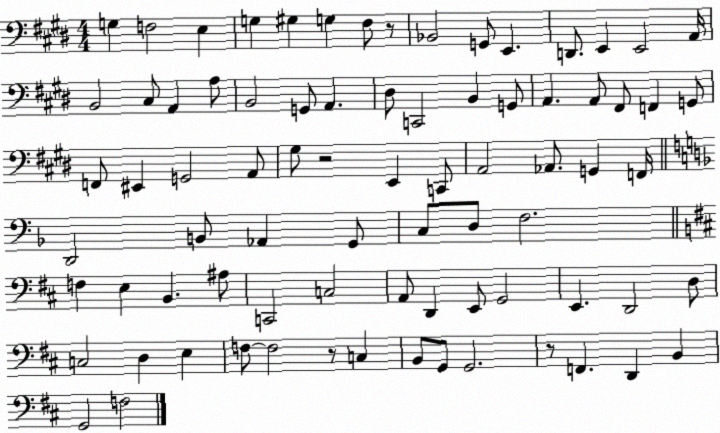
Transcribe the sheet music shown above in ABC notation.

X:1
T:
M:4/4
L:1/8
K:E clef=bass
=G,2 =F,4 E,2 | =G,2 ^G,2 =G,2 F, z | _B,,4 =G,, E,,3 | =D,,3/2 E,,2 E,,4 A,,/2 |
B,,4 C, A,,2 A, | B,,4 =G,, A,,3 | D, =C,,4 B,,2 =G,, | A,,3 A,, F,, =F,,2 =G,, |
=F,, ^E,,2 =G,,4 A,, | G, z4 E,,2 =C,, | A,,4 _A,,3/2 =G,,2 =F,,/2 ||
K:F clef=bass
D,,4 =B,, _A,,2 G,, | C, D, F,6 ||
K:D clef=bass
=F,2 E,2 B,,3 ^A, | =C,,4 =C,4 | A,, D,,2 E,, G,,4 | E,,3 D,,4 D, |
=C,4 D,2 E,2 | =F,- =F,4 z =C,2 | B,, G,, G,,6 | z =F,,3 D,,2 B,,2 |
G,,4 =F,4 |]